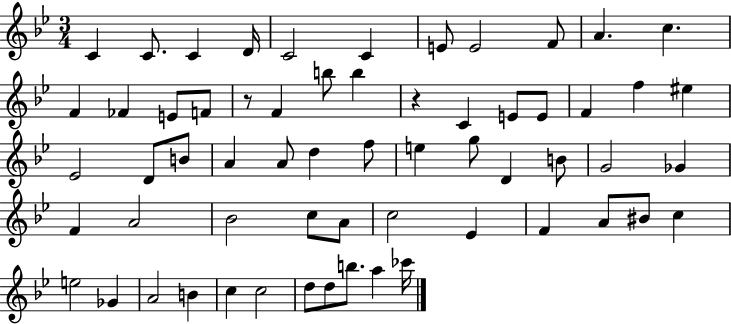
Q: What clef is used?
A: treble